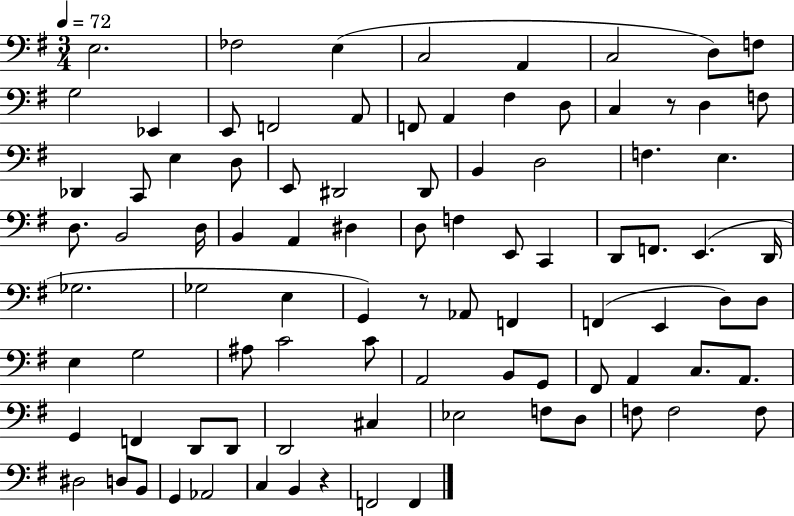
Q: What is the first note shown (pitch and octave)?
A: E3